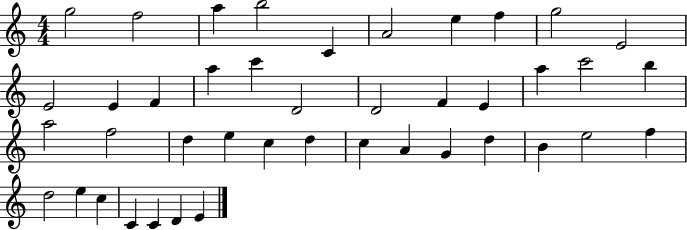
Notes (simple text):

G5/h F5/h A5/q B5/h C4/q A4/h E5/q F5/q G5/h E4/h E4/h E4/q F4/q A5/q C6/q D4/h D4/h F4/q E4/q A5/q C6/h B5/q A5/h F5/h D5/q E5/q C5/q D5/q C5/q A4/q G4/q D5/q B4/q E5/h F5/q D5/h E5/q C5/q C4/q C4/q D4/q E4/q